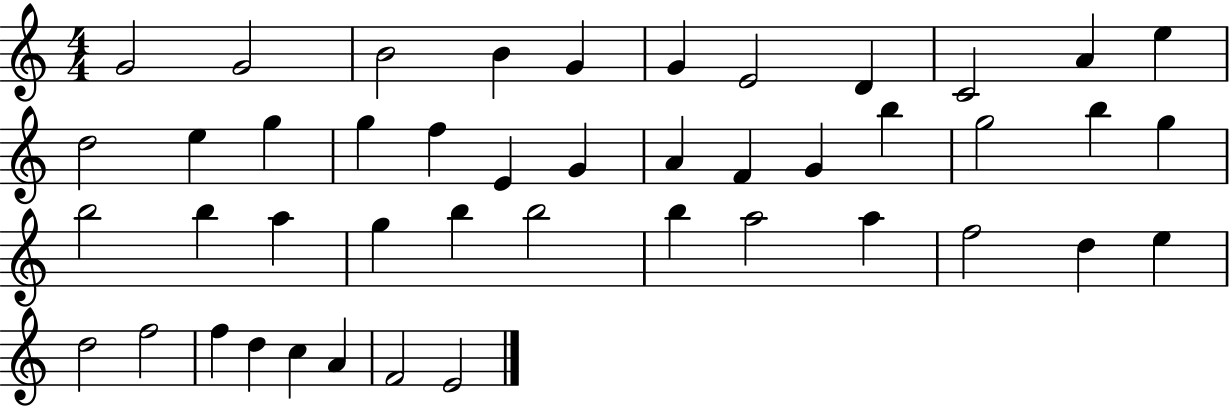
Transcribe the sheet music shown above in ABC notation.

X:1
T:
M:4/4
L:1/8
K:C
G4 G4 | B4 B2 G2 | G2 E4 D2 | C4 A2 e2 |
d4 e2 g2 | g2 f2 E2 G2 | A2 F2 G2 b2 | g4 b2 g2 |
b4 b2 a2 | g2 b2 b4 | b2 a4 a2 | f4 d2 e2 |
d4 f4 | f2 d2 c2 A2 | F4 E4 |]